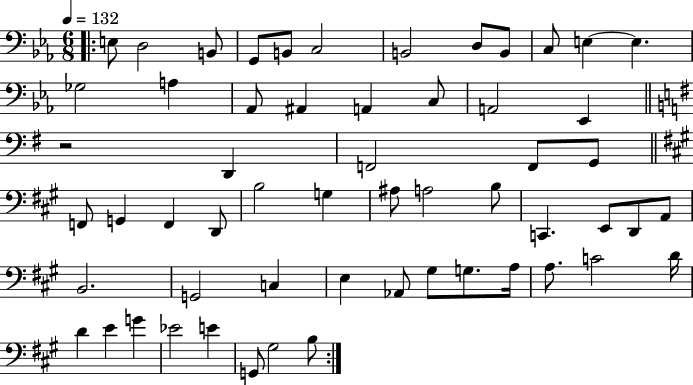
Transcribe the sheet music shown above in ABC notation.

X:1
T:
M:6/8
L:1/8
Q:1/4=132
K:Eb clef=bass
|: =E, D,4 =B,, | G,, =B,, C,4 | =B,,4 D, =B,, | C, =E,2- =E,3 |
_G,4 =A,2 | A,, ^A,,2 =A,,2 C, | =A,,4 E,,2 ||
K:Em clef=bass
z4 D,,2 | =F,,4 =F,, G,, ||
K:A clef=bass
=F,, =G,,2 =F,,2 D,, | B,4 =G,2 | ^A, =A,4 B, | =C,,3 E,, D,, A,, |
B,,6 | =G,,4 =C,2 | E,2 _A,, G, =G,3/2 =A,/2 | A,3/2 =C4 D/2 |
D2 E2 =G2 | _E4 =E2 | =G,, ^G,4 B, :|